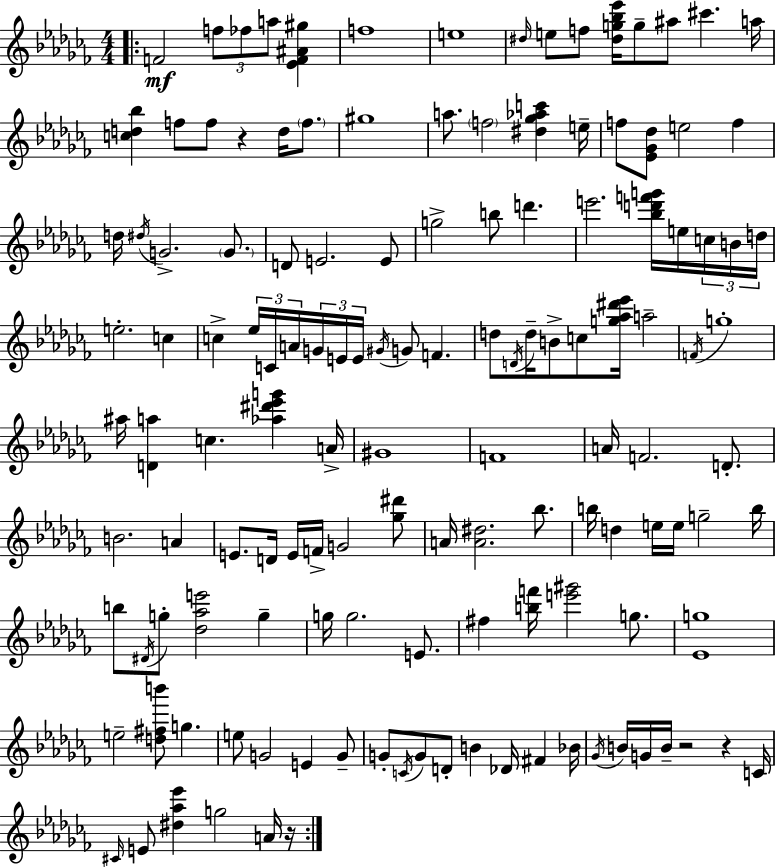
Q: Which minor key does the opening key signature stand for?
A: Ab minor